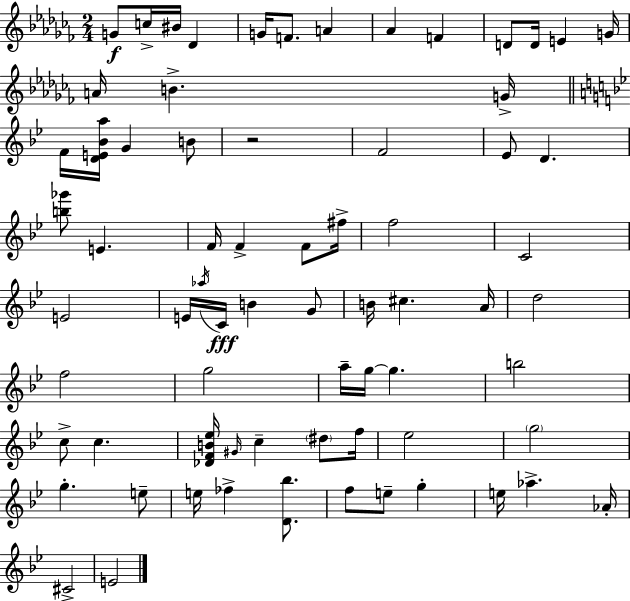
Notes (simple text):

G4/e C5/s B#4/s Db4/q G4/s F4/e. A4/q Ab4/q F4/q D4/e D4/s E4/q G4/s A4/s B4/q. G4/s F4/s [D4,E4,Bb4,A5]/s G4/q B4/e R/h F4/h Eb4/e D4/q. [B5,Gb6]/e E4/q. F4/s F4/q F4/e F#5/s F5/h C4/h E4/h E4/s {Ab5/s} C4/s B4/q G4/e B4/s C#5/q. A4/s D5/h F5/h G5/h A5/s G5/s G5/q. B5/h C5/e C5/q. [Db4,F4,B4,Eb5]/s {G#4/s} C5/q D#5/e F5/s Eb5/h G5/h G5/q. E5/e E5/s Fb5/q [D4,Bb5]/e. F5/e E5/e G5/q E5/s Ab5/q. Ab4/s C#4/h E4/h